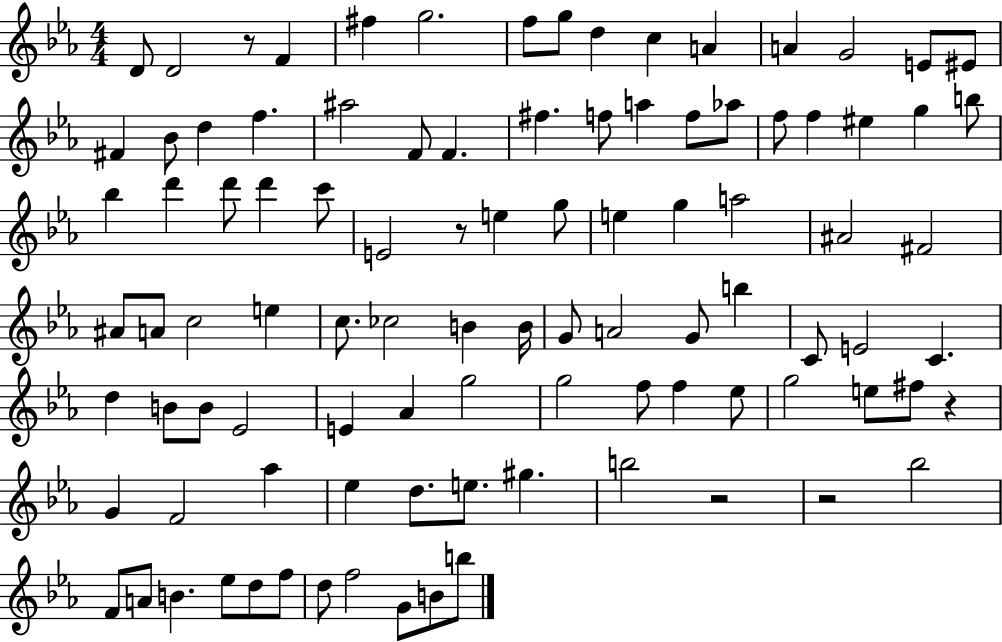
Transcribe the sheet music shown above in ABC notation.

X:1
T:
M:4/4
L:1/8
K:Eb
D D4 z F2 | ^f2 g6 | f g d2 c2 =A2 | =A2 G4 =E ^E |
^F2 B d2 =f3 | ^a4 F F3 | ^f3 =f =a2 =f _a | f f2 ^e2 g2 =b |
b2 d'2 d' d'2 c' | =E4 z =e2 g | =e2 g2 =a4 | ^A4 ^F4 |
^A =A c4 =e2 | c3/2 _c4 =B2 =B/2 | G =A4 G =b2 | C =E4 C3 |
d2 =B =B E4 | =E2 A2 g4 | g4 f f2 e | g4 =e ^f z2 |
G2 F4 a2 | e2 d3/2 =e3/2 ^g3 | =b4 z4 | z4 b4 |
F =A =B3 e d f | d f4 G =B =b |]